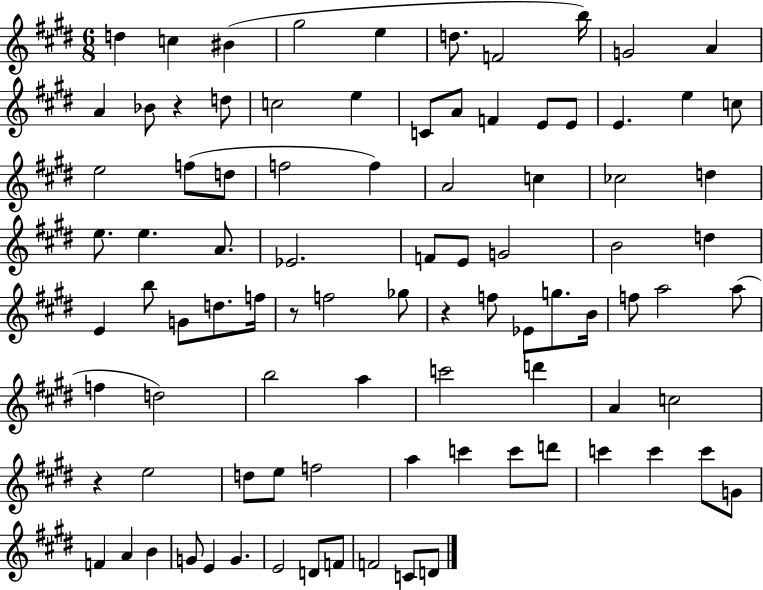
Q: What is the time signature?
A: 6/8